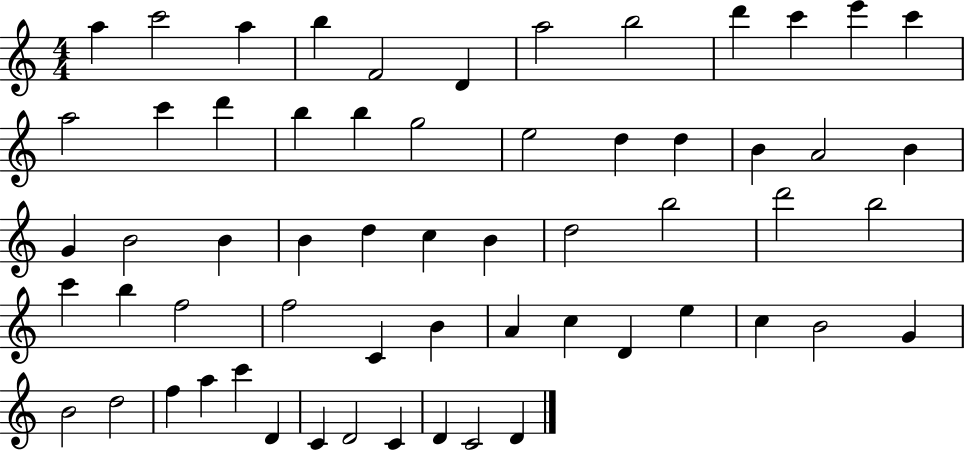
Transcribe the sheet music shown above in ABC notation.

X:1
T:
M:4/4
L:1/8
K:C
a2 c'4 a2 | b2 F4 D2 | a4 b4 | d'2 c'2 e'2 c'2 |
a4 c'2 d'2 | b2 b2 g4 | e4 d2 d2 | B2 A4 B2 |
G2 B4 B2 | B2 d2 c2 B2 | d4 b4 | d'4 b4 |
c'2 b2 f4 | f4 C2 B2 | A2 c2 D2 e2 | c2 B4 G2 |
B4 d4 | f2 a2 c'2 D2 | C2 D4 C2 | D2 C4 D2 |]